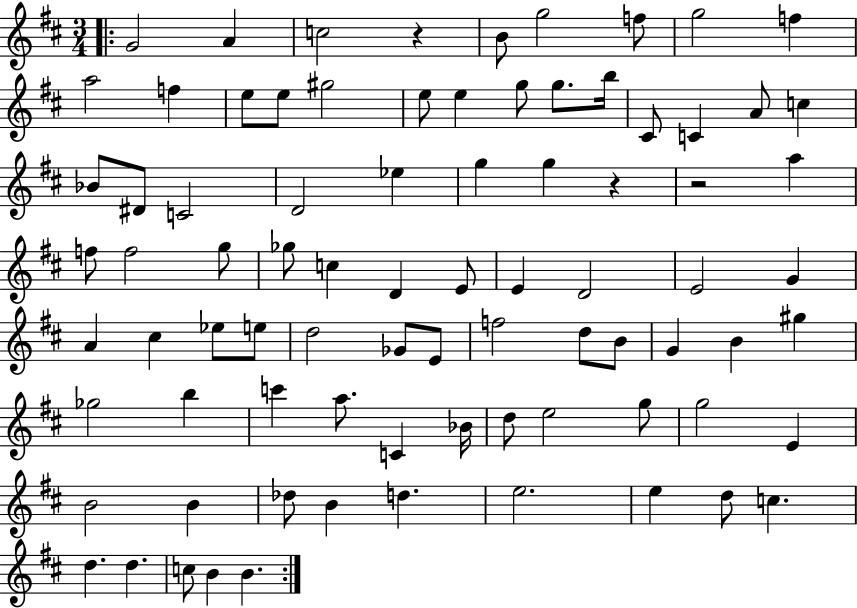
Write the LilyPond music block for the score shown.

{
  \clef treble
  \numericTimeSignature
  \time 3/4
  \key d \major
  \repeat volta 2 { \bar ".|:" g'2 a'4 | c''2 r4 | b'8 g''2 f''8 | g''2 f''4 | \break a''2 f''4 | e''8 e''8 gis''2 | e''8 e''4 g''8 g''8. b''16 | cis'8 c'4 a'8 c''4 | \break bes'8 dis'8 c'2 | d'2 ees''4 | g''4 g''4 r4 | r2 a''4 | \break f''8 f''2 g''8 | ges''8 c''4 d'4 e'8 | e'4 d'2 | e'2 g'4 | \break a'4 cis''4 ees''8 e''8 | d''2 ges'8 e'8 | f''2 d''8 b'8 | g'4 b'4 gis''4 | \break ges''2 b''4 | c'''4 a''8. c'4 bes'16 | d''8 e''2 g''8 | g''2 e'4 | \break b'2 b'4 | des''8 b'4 d''4. | e''2. | e''4 d''8 c''4. | \break d''4. d''4. | c''8 b'4 b'4. | }
}